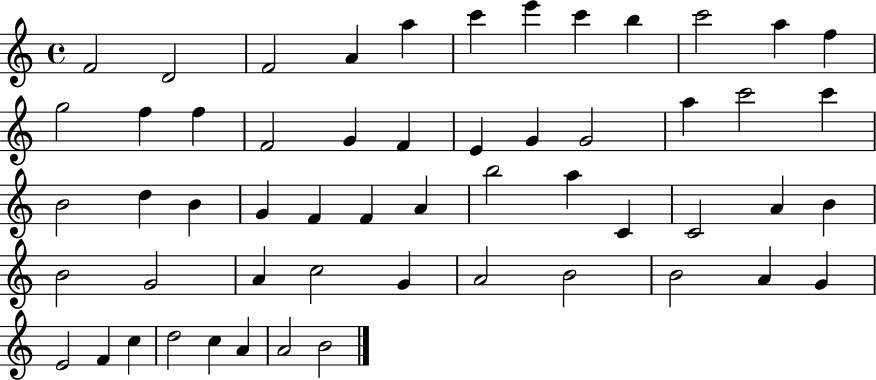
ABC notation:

X:1
T:
M:C
L:1/8
K:C
F4 D4 | F4 A2 a2 | c'2 e'2 c'2 b2 | c'4 a2 f2 |
g4 f2 f2 | F4 G2 F2 | E2 G2 G4 | a2 c'4 c'2 |
B4 d2 B2 | G2 F2 F2 A2 | b4 a2 C2 | C4 A2 B2 |
B4 G4 | A2 c4 G2 | A4 B4 | B4 A2 G2 |
E4 F2 c2 | d4 c2 A2 | A4 B4 |]